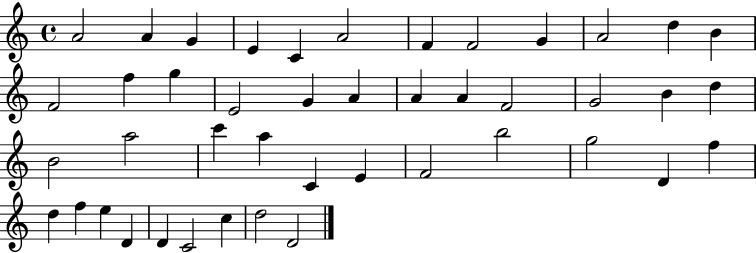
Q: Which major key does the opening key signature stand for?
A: C major